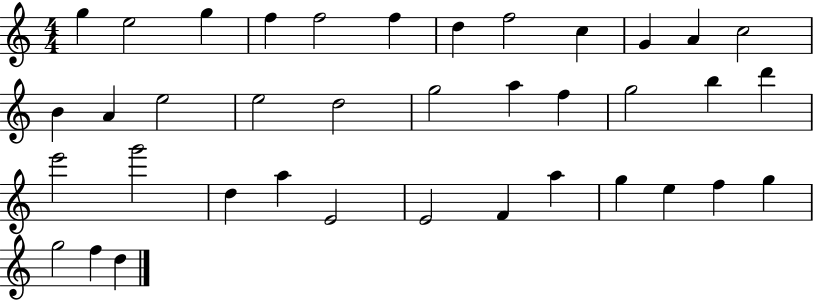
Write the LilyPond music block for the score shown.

{
  \clef treble
  \numericTimeSignature
  \time 4/4
  \key c \major
  g''4 e''2 g''4 | f''4 f''2 f''4 | d''4 f''2 c''4 | g'4 a'4 c''2 | \break b'4 a'4 e''2 | e''2 d''2 | g''2 a''4 f''4 | g''2 b''4 d'''4 | \break e'''2 g'''2 | d''4 a''4 e'2 | e'2 f'4 a''4 | g''4 e''4 f''4 g''4 | \break g''2 f''4 d''4 | \bar "|."
}